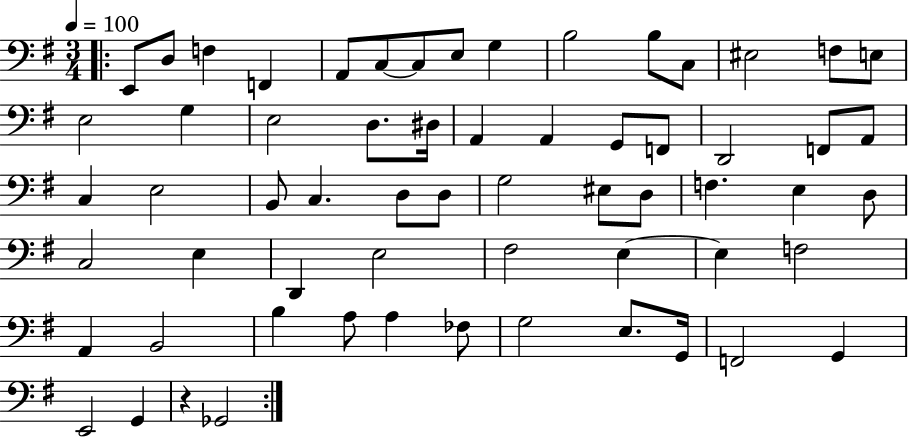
X:1
T:
M:3/4
L:1/8
Q:1/4=100
K:G clef=bass
|: E,, D, =F,2 =F,,2 | A,, C,- C, E, G,2 | B,4 B, C, | ^E,4 =F, =E, |
E,4 G,2 | E,4 D,3/2 ^D,/2 | A,,2 A,,2 G,, =F,, | D,,4 =F,, A,, |
C,2 E,4 | B,, C,3 D, D, | G,4 ^E, D, | =F,3 E,2 D, |
C,4 E,2 | D,,2 E,4 | F,4 E,2- | E,2 =F,4 |
A,,2 B,,4 | B,2 A, A,2 _F, | G,4 E,3/2 G,,/2 | =F,,4 G,,2 |
E,,4 G,,2 | z2 _G,,4 :|